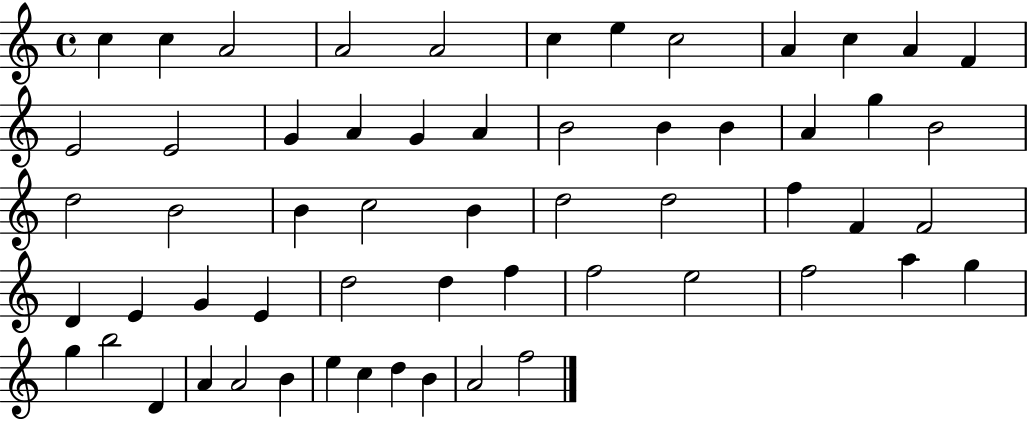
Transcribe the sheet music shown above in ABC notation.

X:1
T:
M:C
L:1/8
K:C
c2 c2 A4 | A4 A4 | c2 e2 c4 | A2 c2 A2 F2 |
E4 E4 | G2 A2 G2 A2 | B4 B2 B2 | A2 g2 B4 |
d4 B4 | B2 c4 B2 | d4 d4 | f2 F2 F4 |
D2 E2 G2 E2 | d4 d2 f2 | f4 e4 | f4 a2 g2 |
g2 b4 D2 | A2 A4 B2 | e2 c2 d2 B2 | A4 f4 |]